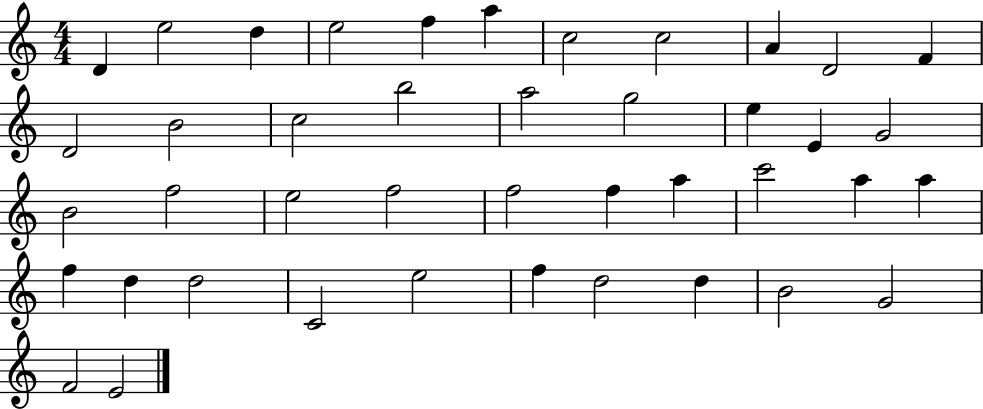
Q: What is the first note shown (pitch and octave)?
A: D4